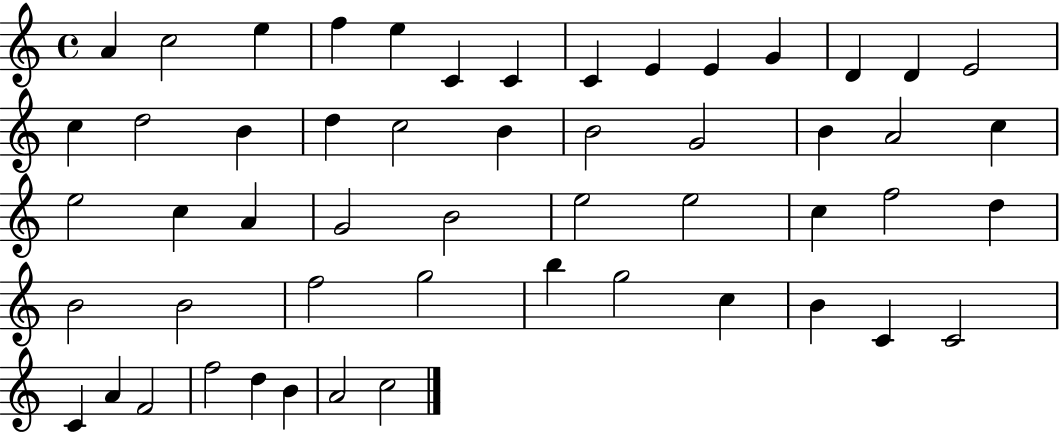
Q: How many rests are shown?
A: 0